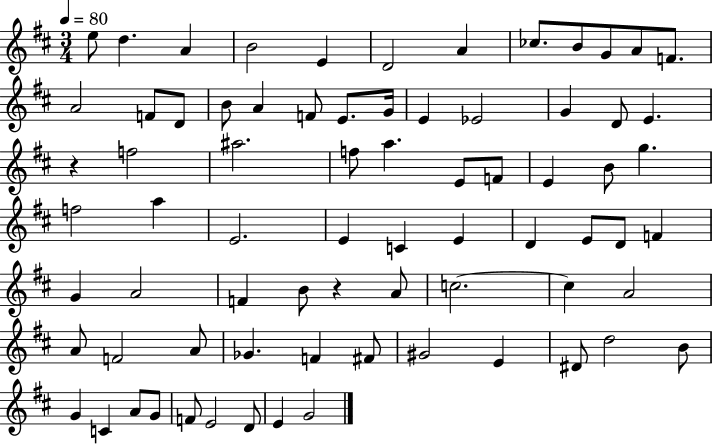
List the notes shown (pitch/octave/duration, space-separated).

E5/e D5/q. A4/q B4/h E4/q D4/h A4/q Cb5/e. B4/e G4/e A4/e F4/e. A4/h F4/e D4/e B4/e A4/q F4/e E4/e. G4/s E4/q Eb4/h G4/q D4/e E4/q. R/q F5/h A#5/h. F5/e A5/q. E4/e F4/e E4/q B4/e G5/q. F5/h A5/q E4/h. E4/q C4/q E4/q D4/q E4/e D4/e F4/q G4/q A4/h F4/q B4/e R/q A4/e C5/h. C5/q A4/h A4/e F4/h A4/e Gb4/q. F4/q F#4/e G#4/h E4/q D#4/e D5/h B4/e G4/q C4/q A4/e G4/e F4/e E4/h D4/e E4/q G4/h